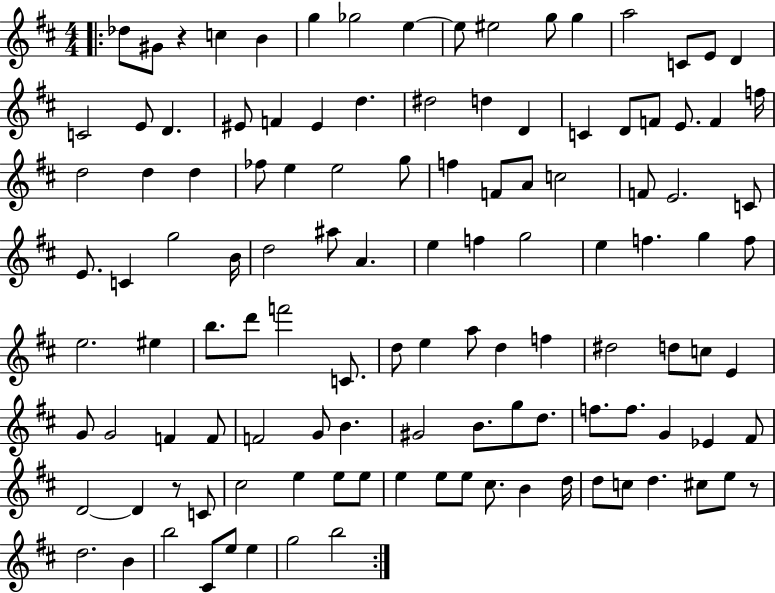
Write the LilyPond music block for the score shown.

{
  \clef treble
  \numericTimeSignature
  \time 4/4
  \key d \major
  \repeat volta 2 { \bar ".|:" des''8 gis'8 r4 c''4 b'4 | g''4 ges''2 e''4~ | e''8 eis''2 g''8 g''4 | a''2 c'8 e'8 d'4 | \break c'2 e'8 d'4. | eis'8 f'4 eis'4 d''4. | dis''2 d''4 d'4 | c'4 d'8 f'8 e'8. f'4 f''16 | \break d''2 d''4 d''4 | fes''8 e''4 e''2 g''8 | f''4 f'8 a'8 c''2 | f'8 e'2. c'8 | \break e'8. c'4 g''2 b'16 | d''2 ais''8 a'4. | e''4 f''4 g''2 | e''4 f''4. g''4 f''8 | \break e''2. eis''4 | b''8. d'''8 f'''2 c'8. | d''8 e''4 a''8 d''4 f''4 | dis''2 d''8 c''8 e'4 | \break g'8 g'2 f'4 f'8 | f'2 g'8 b'4. | gis'2 b'8. g''8 d''8. | f''8. f''8. g'4 ees'4 fis'8 | \break d'2~ d'4 r8 c'8 | cis''2 e''4 e''8 e''8 | e''4 e''8 e''8 cis''8. b'4 d''16 | d''8 c''8 d''4. cis''8 e''8 r8 | \break d''2. b'4 | b''2 cis'8 e''8 e''4 | g''2 b''2 | }
}